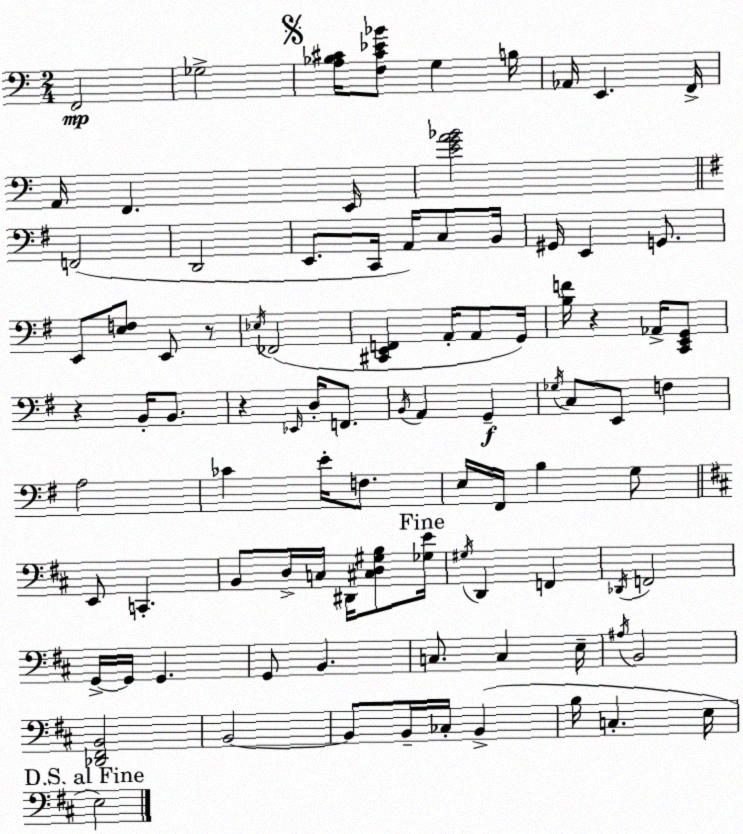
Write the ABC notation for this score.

X:1
T:
M:2/4
L:1/8
K:C clef=bass
!mp!F,,4 | !accent!_G,4 !segno!| [A,_B,^C]/2 [F,^C_E_B] G,2 =B,/2 | _A,,/2 E,,3 !accent!F,,/2 |
A,,/2 F,,3 E,,/2 | [EGA_B]4 ||
K:G clef=bass
(=F,,4 | D,,4 | E,,3/2 C,,/2 A,,/2) C, B,,/2 | ^G,,/2 E,,2 =G,,3/2 |
E,, [E,=F,] E,, z | {/_E,/2} (_F,,4 | [^C,,E,,=F,,]2 .A,,/2 A,, G,,/2) | [B,=F]/2 z2 !accent!_A,,/2 [C,,E,,G,,] |
z2 .B,,/2 B,,3/2 | z2 {_E,,/2} .D,/2 =F,,3/2 | {/B,,/2} A,,2 !f!!tenuto!G,,2 | {/_G,/2} C, E,, =F,2 |
A,4 | _C2 .E/2 =F,3/2 | E,/2 F,,/2 B,2 G, ||
K:Bm clef=bass
E,, .=C,,3 | B,, !accent!D,/2 =C,/2 ^D,,/2 [^C,=D,^G,B,] [_G,E]/2 "^Fine"| {/^G,/2} D,,2 =F,,2 | {/_D,,/2} =F,,4 |
!accent!G,,/2- G,,/2 G,,3 | G,, B,,3 | =C,3/2 =C,2 !tenuto!E,/2 | {/^A,/2} B,,4 |
[_D,,F,,B,,]4 | B,,4- | B,, !tenuto!B,,/2 ._C,/2 (!accent!B,,2 | B,/2 .=C,3 E,/2 |
E,4) "^D.S. al Fine"|]